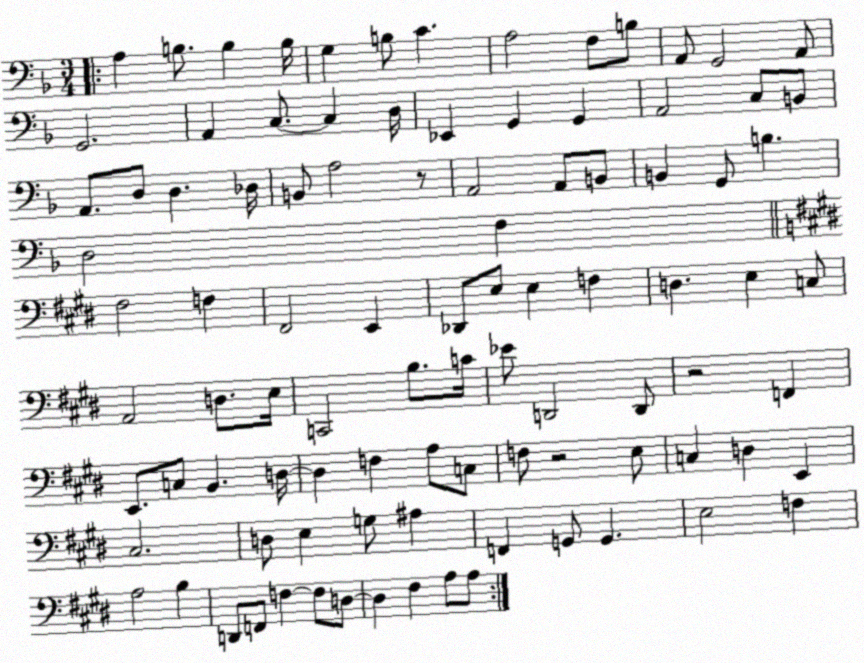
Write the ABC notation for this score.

X:1
T:
M:3/4
L:1/8
K:F clef=bass
|: A,2 =B,3/2 =B,2 =B,/2 | G,2 =B, C3 | A,4 F, =B, | A,, G,,4 A,, |
G,,6 | A,,2 C,3/2- C,2 D,/2 | _E,,2 G,,2 G,,2 | A,,4 C, =B,, |
A,,3/2 D, D,3 _D,/2 | =B,, A,4 z | A,,4 A,, =B,, | =B,,2 G,, =B,3 |
D,4 F,2 ||
K:E clef=bass
F,4 =F,2 | F,,4 E,,2 | _D,, E, E,2 =F,2 | =D,3 E,2 =C, |
A,,4 =D,3/2 E,/2 | =C,,4 B,3/2 =C/2 | _E =D,,4 =D,, | z4 =F,,2 |
E,,3/2 =C, B,,3 =D,/2- | =D,2 =F,2 A, =C, | =F, z4 E, | =C,2 =D,2 E,,2 |
C,6 | =D, E,2 =G, ^A,2 | =F,,2 =G,, =G,,3 | E,4 =F,2 |
A,4 B,2 | =D,, =F,, =F,2- =F, =D,- | =D,2 F,2 A, A, :|